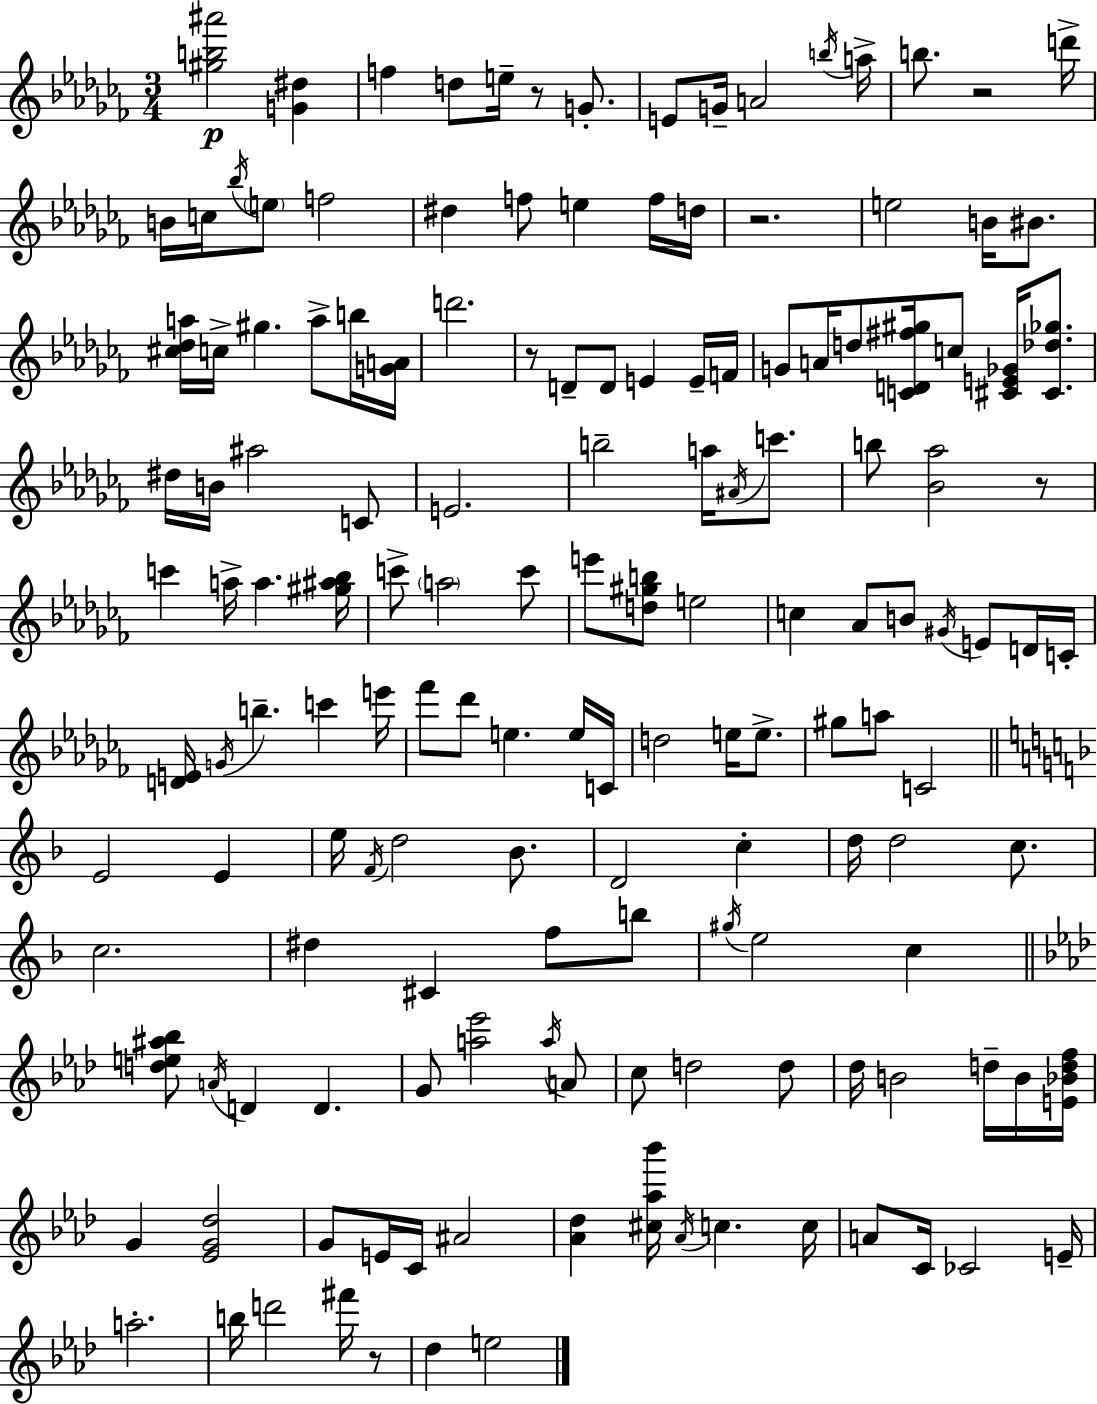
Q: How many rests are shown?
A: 6